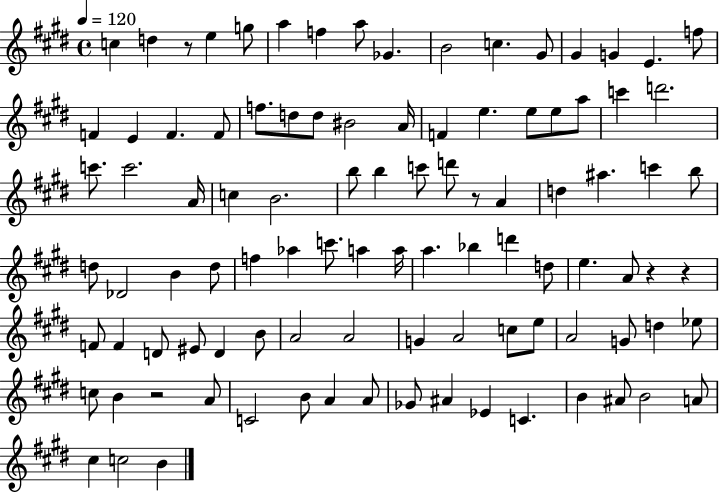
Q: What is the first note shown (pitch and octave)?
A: C5